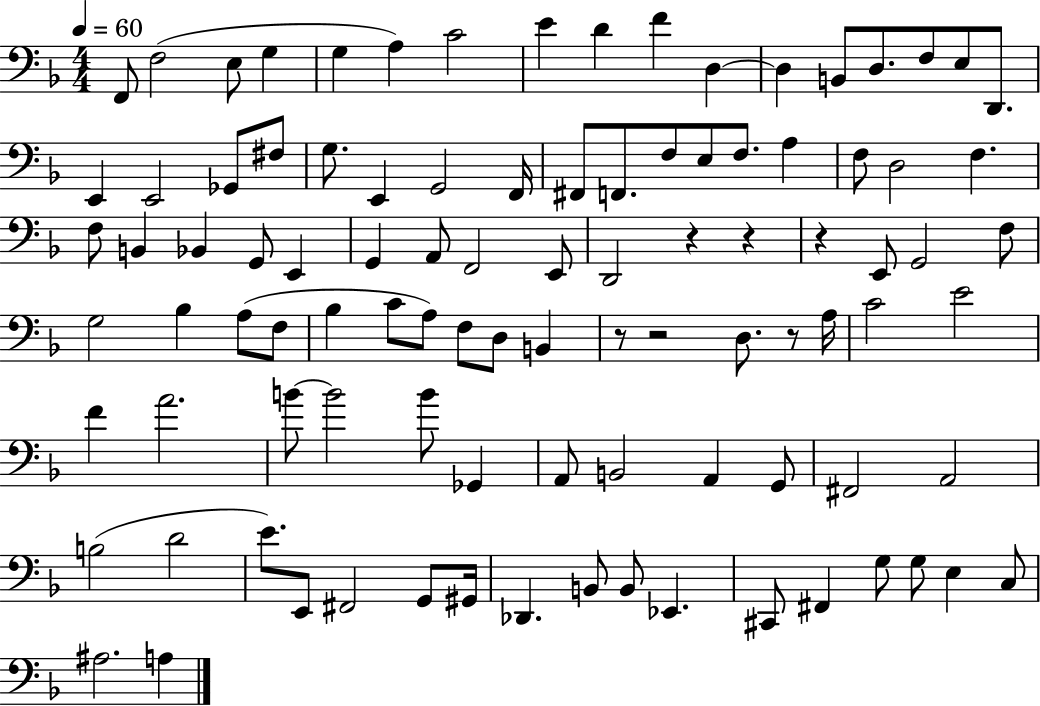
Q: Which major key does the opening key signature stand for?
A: F major